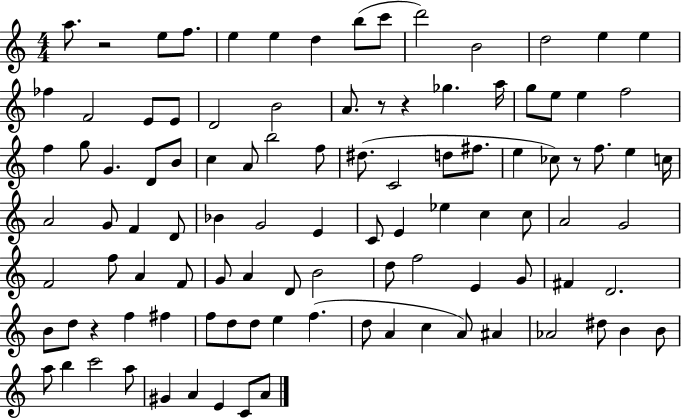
A5/e. R/h E5/e F5/e. E5/q E5/q D5/q B5/e C6/e D6/h B4/h D5/h E5/q E5/q Fb5/q F4/h E4/e E4/e D4/h B4/h A4/e. R/e R/q Gb5/q. A5/s G5/e E5/e E5/q F5/h F5/q G5/e G4/q. D4/e B4/e C5/q A4/e B5/h F5/e D#5/e. C4/h D5/e F#5/e. E5/q Cb5/e R/e F5/e. E5/q C5/s A4/h G4/e F4/q D4/e Bb4/q G4/h E4/q C4/e E4/q Eb5/q C5/q C5/e A4/h G4/h F4/h F5/e A4/q F4/e G4/e A4/q D4/e B4/h D5/e F5/h E4/q G4/e F#4/q D4/h. B4/e D5/e R/q F5/q F#5/q F5/e D5/e D5/e E5/q F5/q. D5/e A4/q C5/q A4/e A#4/q Ab4/h D#5/e B4/q B4/e A5/e B5/q C6/h A5/e G#4/q A4/q E4/q C4/e A4/e